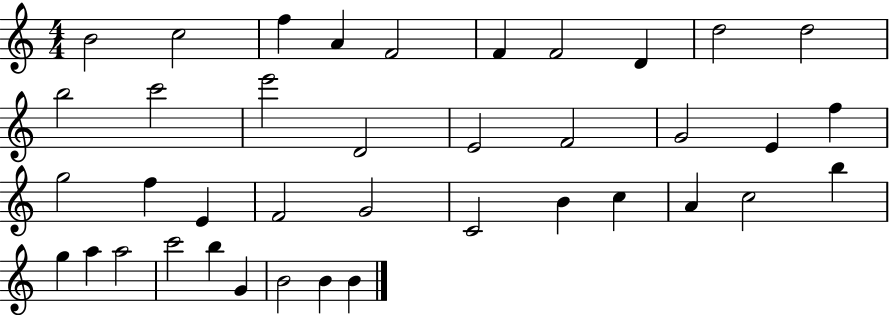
B4/h C5/h F5/q A4/q F4/h F4/q F4/h D4/q D5/h D5/h B5/h C6/h E6/h D4/h E4/h F4/h G4/h E4/q F5/q G5/h F5/q E4/q F4/h G4/h C4/h B4/q C5/q A4/q C5/h B5/q G5/q A5/q A5/h C6/h B5/q G4/q B4/h B4/q B4/q